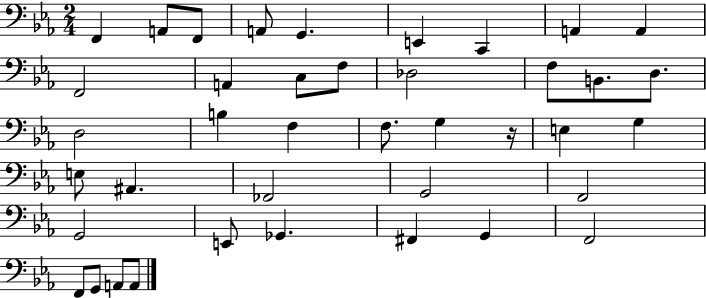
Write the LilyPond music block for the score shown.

{
  \clef bass
  \numericTimeSignature
  \time 2/4
  \key ees \major
  f,4 a,8 f,8 | a,8 g,4. | e,4 c,4 | a,4 a,4 | \break f,2 | a,4 c8 f8 | des2 | f8 b,8. d8. | \break d2 | b4 f4 | f8. g4 r16 | e4 g4 | \break e8 ais,4. | fes,2 | g,2 | f,2 | \break g,2 | e,8 ges,4. | fis,4 g,4 | f,2 | \break f,8 g,8 a,8 a,8 | \bar "|."
}